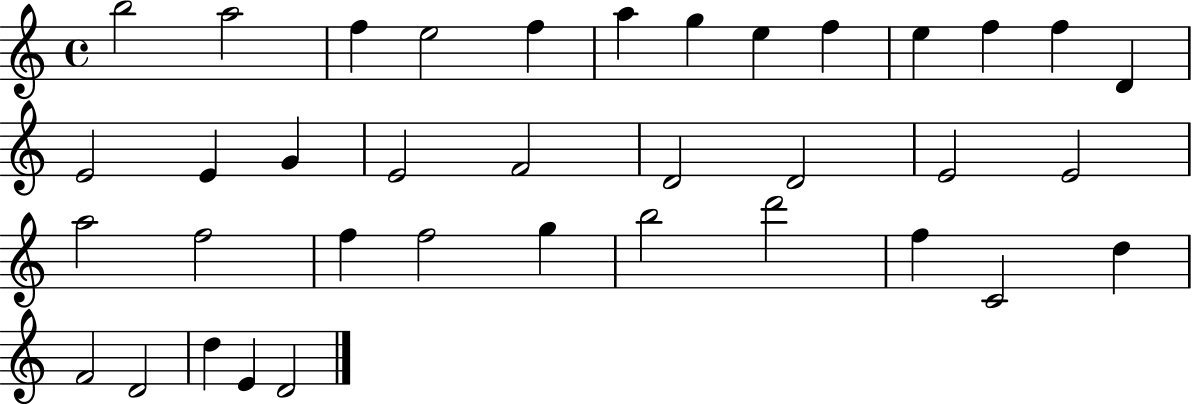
{
  \clef treble
  \time 4/4
  \defaultTimeSignature
  \key c \major
  b''2 a''2 | f''4 e''2 f''4 | a''4 g''4 e''4 f''4 | e''4 f''4 f''4 d'4 | \break e'2 e'4 g'4 | e'2 f'2 | d'2 d'2 | e'2 e'2 | \break a''2 f''2 | f''4 f''2 g''4 | b''2 d'''2 | f''4 c'2 d''4 | \break f'2 d'2 | d''4 e'4 d'2 | \bar "|."
}